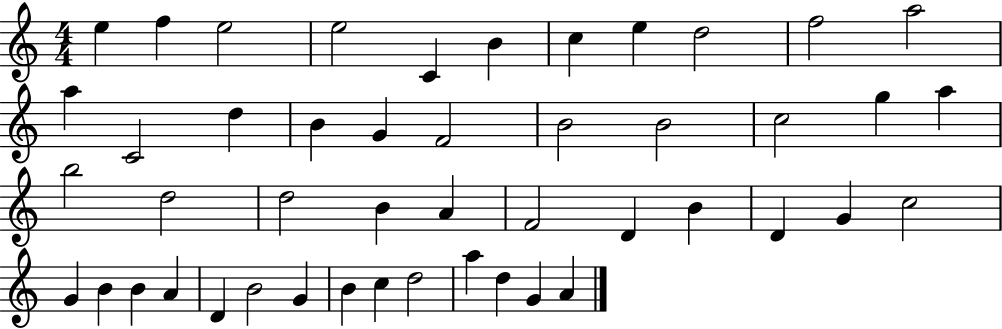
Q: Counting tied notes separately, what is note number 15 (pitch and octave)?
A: B4